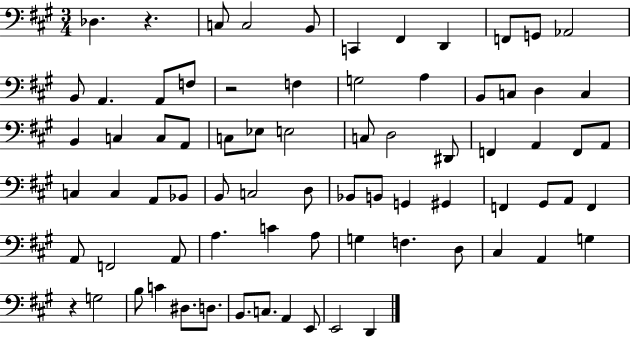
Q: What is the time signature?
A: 3/4